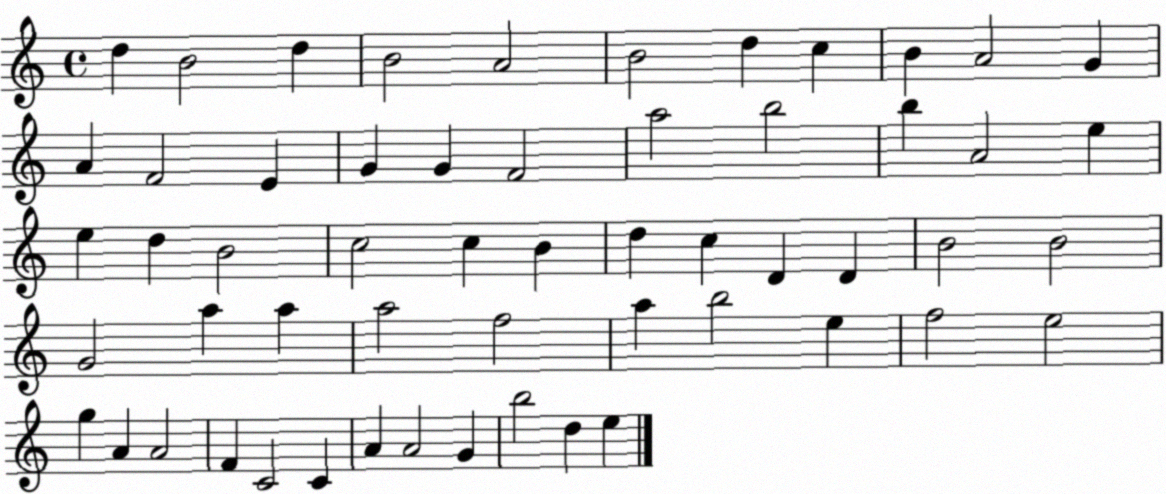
X:1
T:
M:C
L:1/8
K:C
d2 B4 d2 | B4 A4 | B4 d2 c2 | B2 A4 G2 |
A2 F4 E2 | G2 G2 F4 | a4 b4 | b2 A4 e2 |
e2 d2 B4 | c4 c2 B2 | d2 c2 D2 D2 | B4 B4 |
G4 a2 a2 | a4 f4 | a2 b4 e2 | f4 e4 |
g2 A2 A4 | F2 C4 C2 | A2 A4 G2 | b4 d2 e2 |]